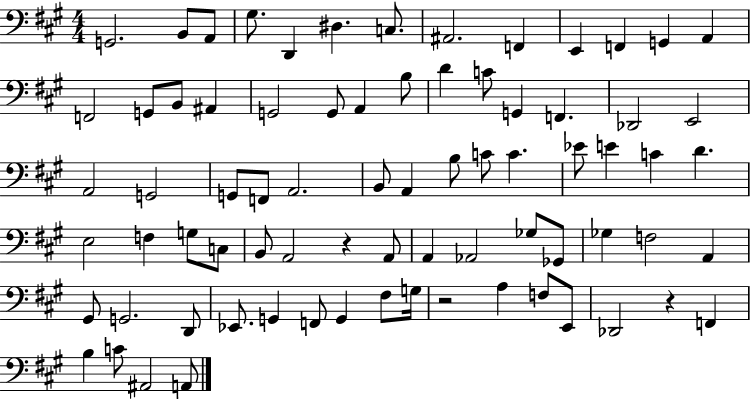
G2/h. B2/e A2/e G#3/e. D2/q D#3/q. C3/e. A#2/h. F2/q E2/q F2/q G2/q A2/q F2/h G2/e B2/e A#2/q G2/h G2/e A2/q B3/e D4/q C4/e G2/q F2/q. Db2/h E2/h A2/h G2/h G2/e F2/e A2/h. B2/e A2/q B3/e C4/e C4/q. Eb4/e E4/q C4/q D4/q. E3/h F3/q G3/e C3/e B2/e A2/h R/q A2/e A2/q Ab2/h Gb3/e Gb2/e Gb3/q F3/h A2/q G#2/e G2/h. D2/e Eb2/e. G2/q F2/e G2/q F#3/e G3/s R/h A3/q F3/e E2/e Db2/h R/q F2/q B3/q C4/e A#2/h A2/e